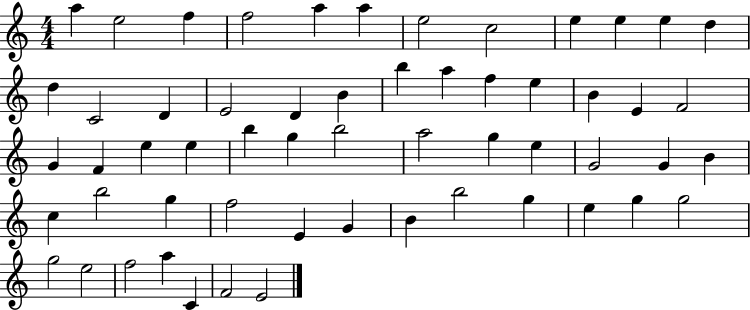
A5/q E5/h F5/q F5/h A5/q A5/q E5/h C5/h E5/q E5/q E5/q D5/q D5/q C4/h D4/q E4/h D4/q B4/q B5/q A5/q F5/q E5/q B4/q E4/q F4/h G4/q F4/q E5/q E5/q B5/q G5/q B5/h A5/h G5/q E5/q G4/h G4/q B4/q C5/q B5/h G5/q F5/h E4/q G4/q B4/q B5/h G5/q E5/q G5/q G5/h G5/h E5/h F5/h A5/q C4/q F4/h E4/h